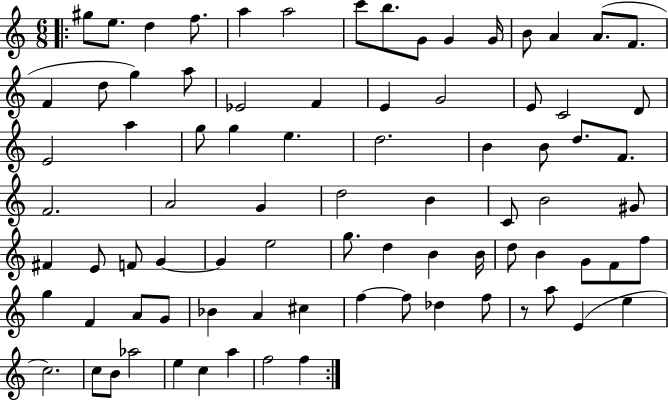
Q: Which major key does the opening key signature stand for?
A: C major